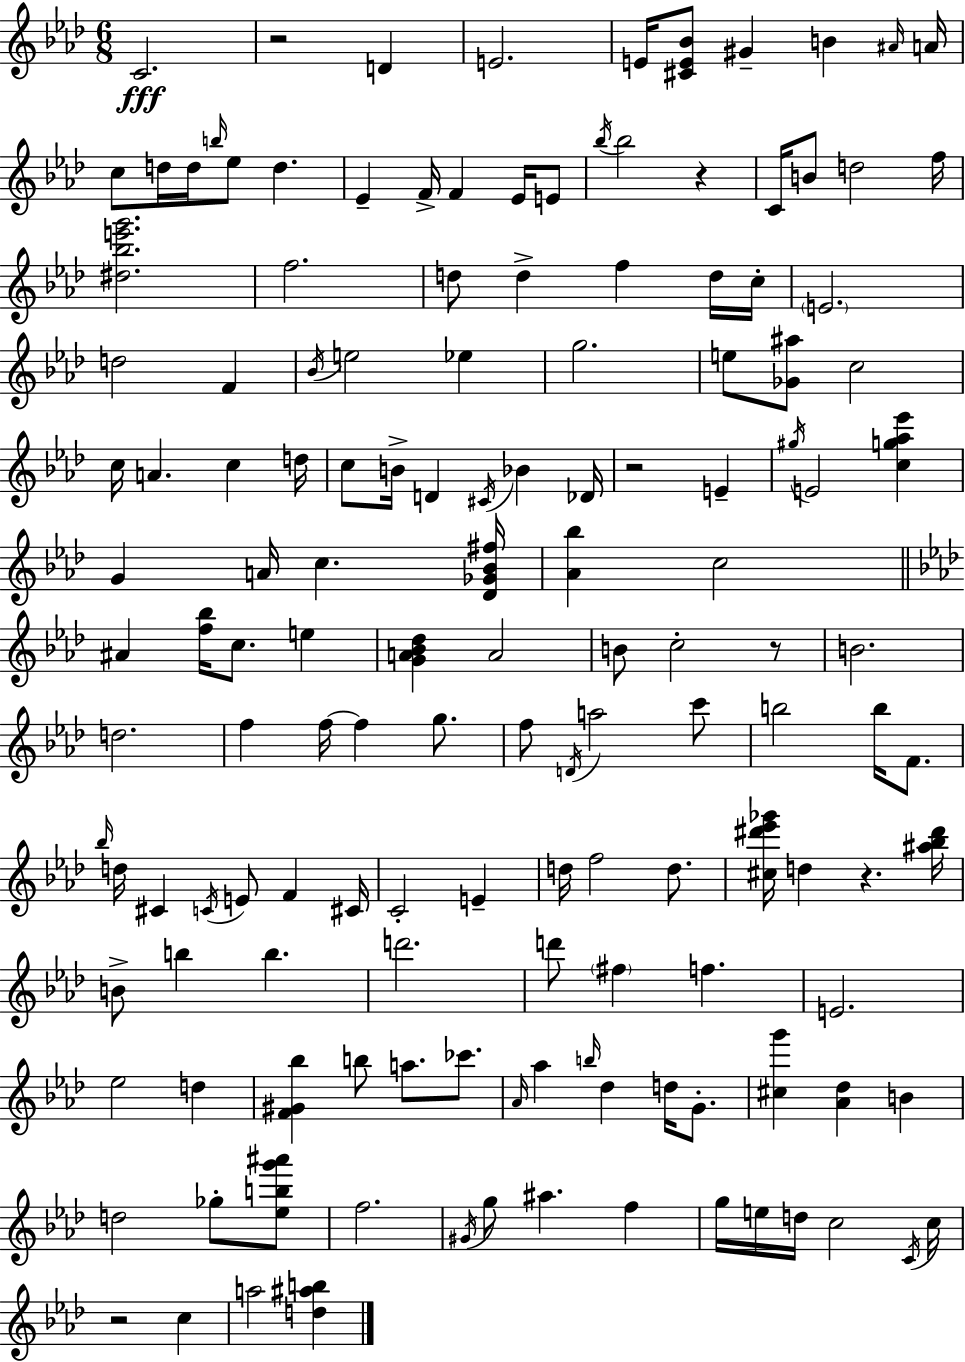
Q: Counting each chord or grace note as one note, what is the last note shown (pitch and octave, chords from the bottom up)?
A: [D5,A#5,B5]